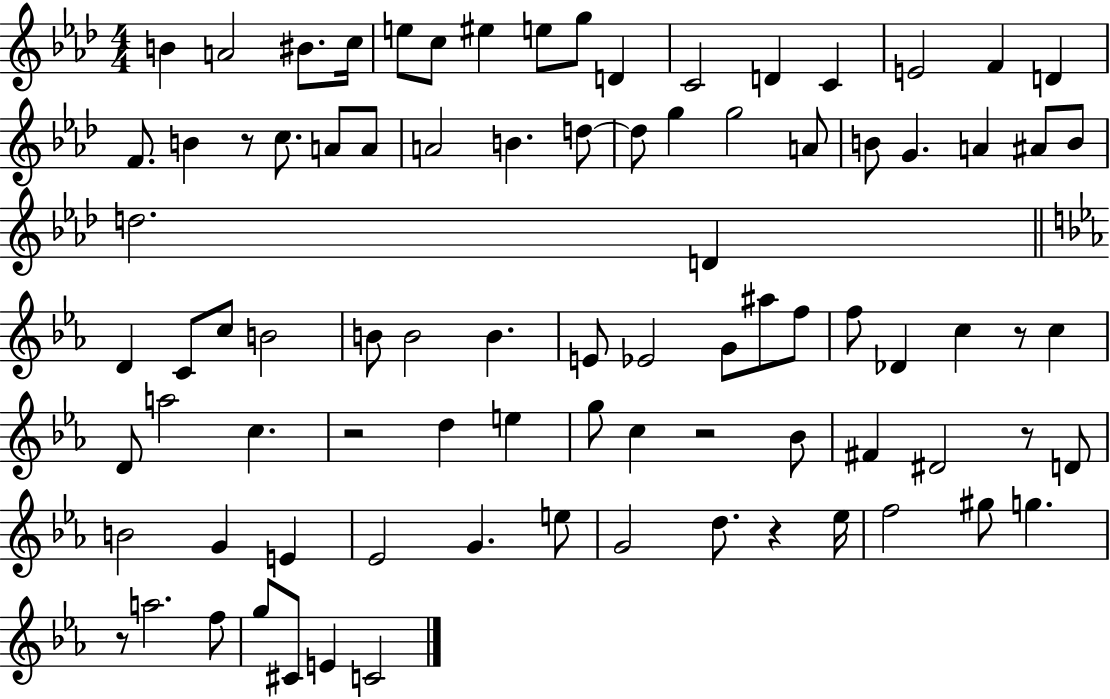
B4/q A4/h B#4/e. C5/s E5/e C5/e E#5/q E5/e G5/e D4/q C4/h D4/q C4/q E4/h F4/q D4/q F4/e. B4/q R/e C5/e. A4/e A4/e A4/h B4/q. D5/e D5/e G5/q G5/h A4/e B4/e G4/q. A4/q A#4/e B4/e D5/h. D4/q D4/q C4/e C5/e B4/h B4/e B4/h B4/q. E4/e Eb4/h G4/e A#5/e F5/e F5/e Db4/q C5/q R/e C5/q D4/e A5/h C5/q. R/h D5/q E5/q G5/e C5/q R/h Bb4/e F#4/q D#4/h R/e D4/e B4/h G4/q E4/q Eb4/h G4/q. E5/e G4/h D5/e. R/q Eb5/s F5/h G#5/e G5/q. R/e A5/h. F5/e G5/e C#4/e E4/q C4/h